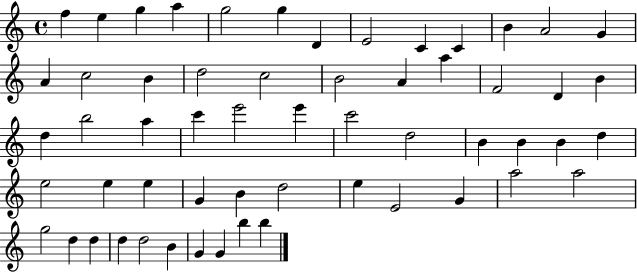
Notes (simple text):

F5/q E5/q G5/q A5/q G5/h G5/q D4/q E4/h C4/q C4/q B4/q A4/h G4/q A4/q C5/h B4/q D5/h C5/h B4/h A4/q A5/q F4/h D4/q B4/q D5/q B5/h A5/q C6/q E6/h E6/q C6/h D5/h B4/q B4/q B4/q D5/q E5/h E5/q E5/q G4/q B4/q D5/h E5/q E4/h G4/q A5/h A5/h G5/h D5/q D5/q D5/q D5/h B4/q G4/q G4/q B5/q B5/q